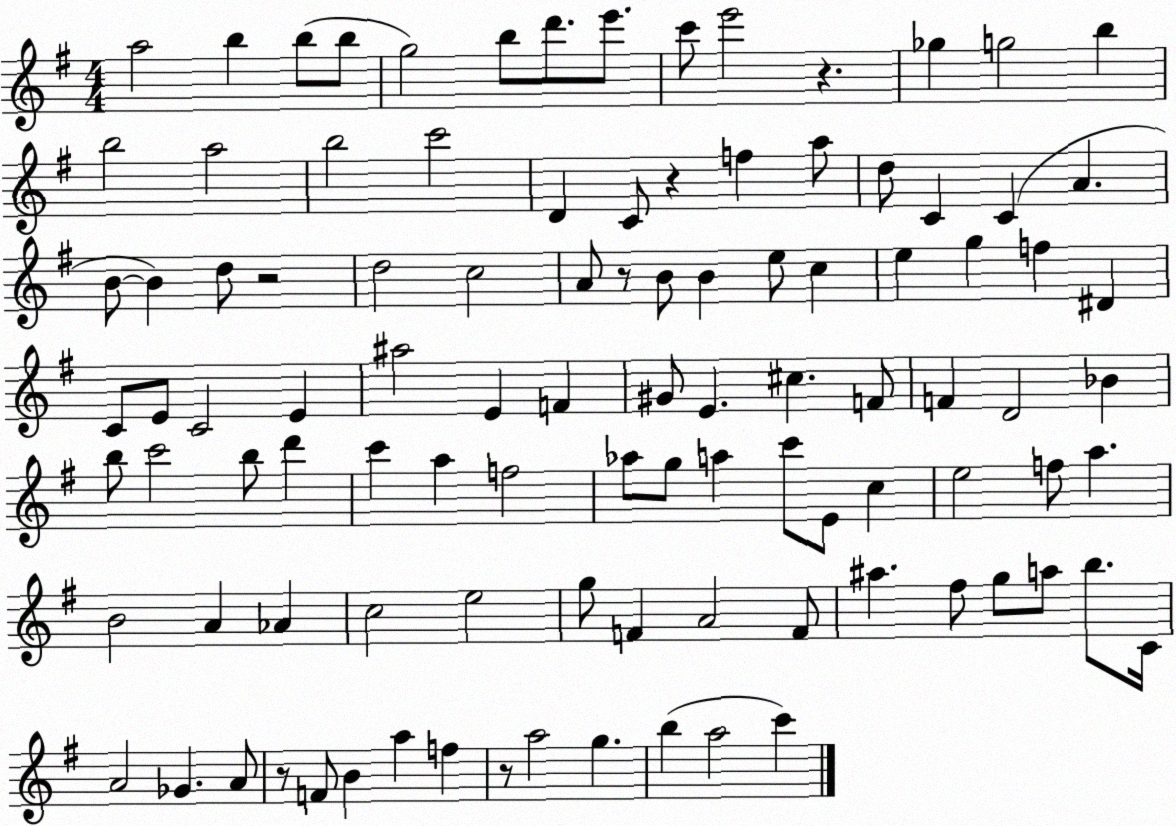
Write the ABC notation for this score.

X:1
T:
M:4/4
L:1/8
K:G
a4 b2 (b b | g4) b d'3/2 e'3/2 | c' e'4 z3 | _g2 =g4 b2 |
b4 a4 | b4 c'4 | D2 C z2 =f2 a | d C2 (C2 A3 |
B- B2) d z4 | d4 c4 | A z B B2 e c2 | e2 g2 =f2 ^D2 |
C E C4 E2 | ^a4 E2 =F2 | ^G E3 ^c3 =F | =F2 D4 _B2 |
b c'4 b d'2 | c'2 a2 =f4 | _a g =a2 c' E c2 | e4 =f a3 |
B4 A2 _A2 | c4 e4 | g =F2 A4 =F | ^a3 f g =a b3/2 C/2 |
A4 _G3 A | z =F B2 a2 =f2 | z a4 g3 | (b2 a4 c'2) |]